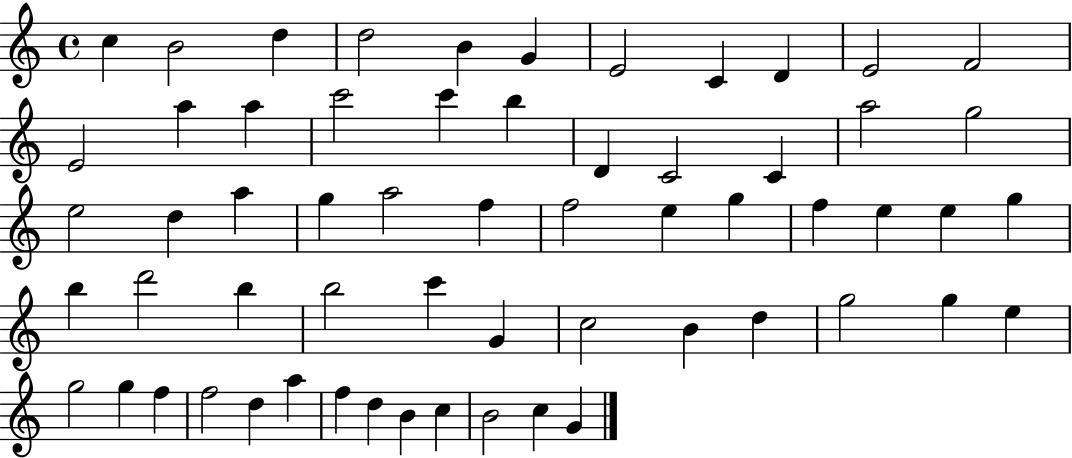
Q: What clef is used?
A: treble